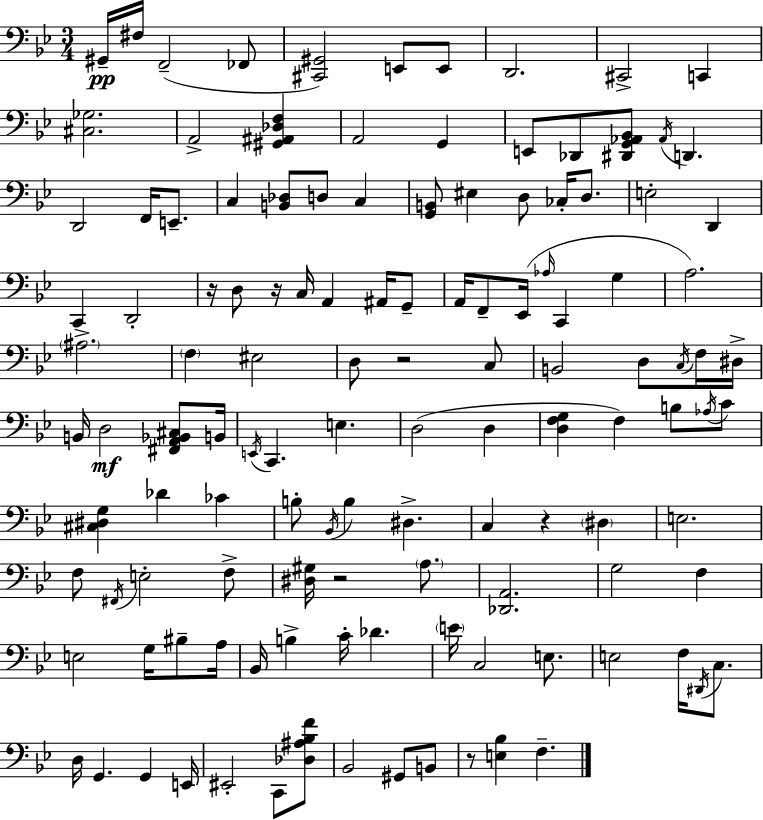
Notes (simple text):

G#2/s F#3/s F2/h Fb2/e [C#2,G#2]/h E2/e E2/e D2/h. C#2/h C2/q [C#3,Gb3]/h. A2/h [G#2,A#2,Db3,F3]/q A2/h G2/q E2/e Db2/e [D#2,G2,Ab2,Bb2]/e {Ab2/s} D2/q. D2/h F2/s E2/e. C3/q [B2,Db3]/e D3/e C3/q [G2,B2]/e E#3/q D3/e Cb3/s D3/e. E3/h D2/q C2/q D2/h R/s D3/e R/s C3/s A2/q A#2/s G2/e A2/s F2/e Eb2/s {Ab3/s} C2/q G3/q A3/h. A#3/h. F3/q E#3/h D3/e R/h C3/e B2/h D3/e {C3/s} F3/s D#3/s B2/s D3/h [F#2,A2,Bb2,C#3]/e B2/s {E2/s} C2/q. E3/q. D3/h D3/q [D3,F3,G3]/q F3/q B3/e {Ab3/s} C4/e [C#3,D#3,G3]/q Db4/q Cb4/q B3/e {Bb2/s} B3/q D#3/q. C3/q R/q D#3/q E3/h. F3/e {F#2/s} E3/h F3/e [D#3,G#3]/s R/h A3/e. [Db2,A2]/h. G3/h F3/q E3/h G3/s B#3/e A3/s Bb2/s B3/q C4/s Db4/q. E4/s C3/h E3/e. E3/h F3/s {D#2/s} C3/e. D3/s G2/q. G2/q E2/s E#2/h C2/e [Db3,A#3,Bb3,F4]/e Bb2/h G#2/e B2/e R/e [E3,Bb3]/q F3/q.